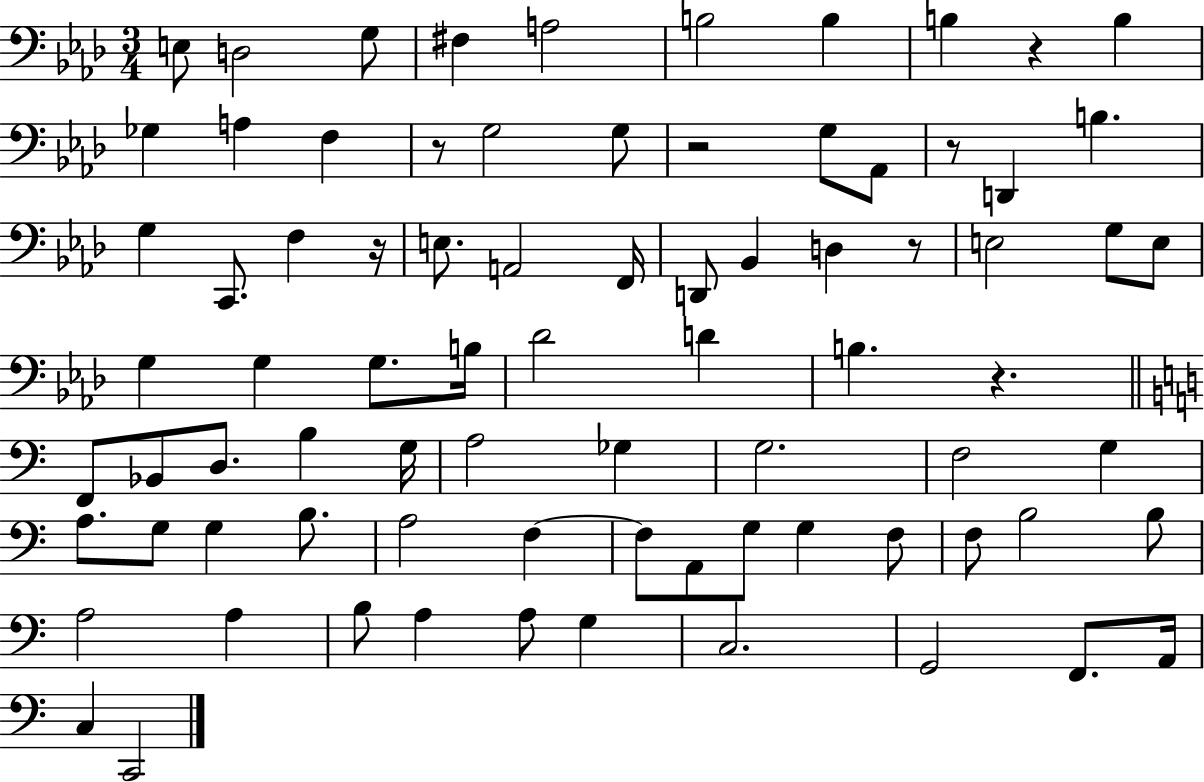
{
  \clef bass
  \numericTimeSignature
  \time 3/4
  \key aes \major
  e8 d2 g8 | fis4 a2 | b2 b4 | b4 r4 b4 | \break ges4 a4 f4 | r8 g2 g8 | r2 g8 aes,8 | r8 d,4 b4. | \break g4 c,8. f4 r16 | e8. a,2 f,16 | d,8 bes,4 d4 r8 | e2 g8 e8 | \break g4 g4 g8. b16 | des'2 d'4 | b4. r4. | \bar "||" \break \key c \major f,8 bes,8 d8. b4 g16 | a2 ges4 | g2. | f2 g4 | \break a8. g8 g4 b8. | a2 f4~ | f8 a,8 g8 g4 f8 | f8 b2 b8 | \break a2 a4 | b8 a4 a8 g4 | c2. | g,2 f,8. a,16 | \break c4 c,2 | \bar "|."
}